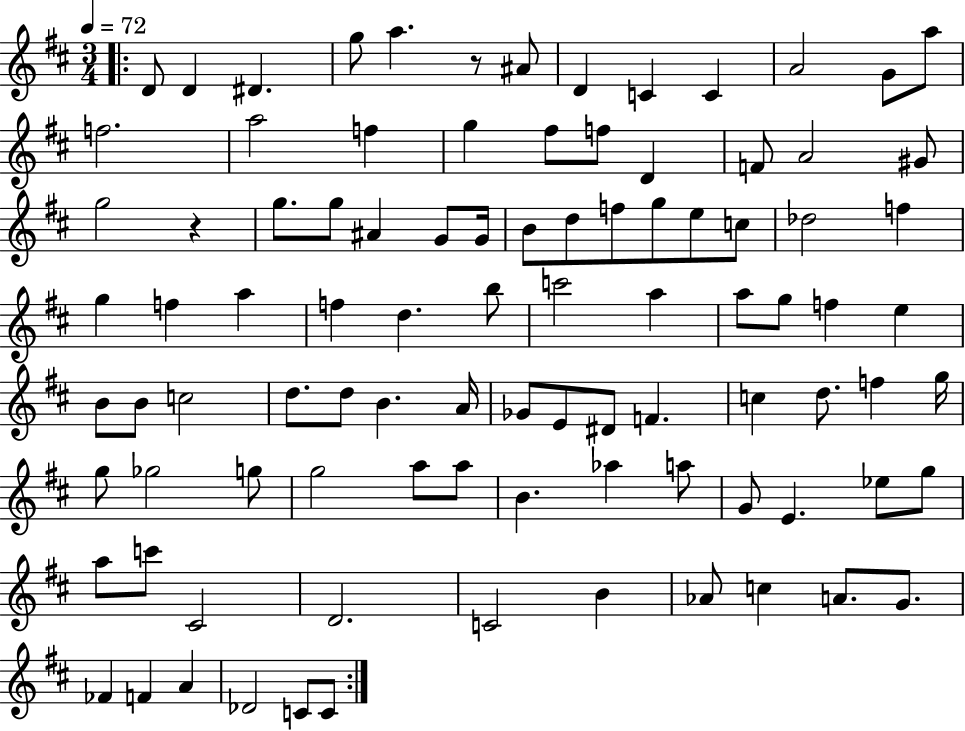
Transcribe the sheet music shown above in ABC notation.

X:1
T:
M:3/4
L:1/8
Q:1/4=72
K:D
|: D D2 ^D3 | g a3 z ^A | D2 =C2 =C2 | A4 G a |
=f6 | a4 =f2 | g2 f =f D2 | =F A4 ^G |
g4 z2 | g3/2 g ^A2 G G/2 | B d =f g e =c | _d4 =f2 |
g2 =f2 a2 | =f2 d3 b | =c'4 a2 | a g =f2 e2 |
B B =c4 | d3/2 d B3 A/2 | _G E ^D =F3 | =c2 d3/2 =f2 g/2 |
g _g4 =g | g4 a a | B3 _a2 =a | G E3 _e g |
a =c' ^C4 | D6 | =C4 B2 | _A =c2 =A3/2 G3/2 |
_F2 =F2 A2 | _D4 =C =C :|